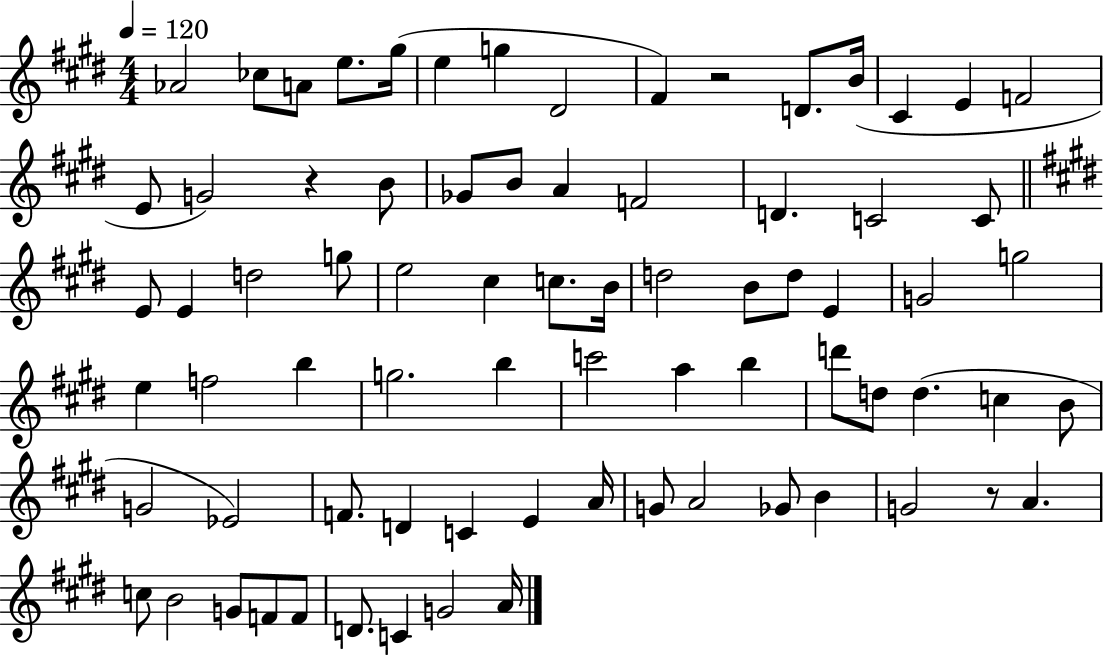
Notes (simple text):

Ab4/h Cb5/e A4/e E5/e. G#5/s E5/q G5/q D#4/h F#4/q R/h D4/e. B4/s C#4/q E4/q F4/h E4/e G4/h R/q B4/e Gb4/e B4/e A4/q F4/h D4/q. C4/h C4/e E4/e E4/q D5/h G5/e E5/h C#5/q C5/e. B4/s D5/h B4/e D5/e E4/q G4/h G5/h E5/q F5/h B5/q G5/h. B5/q C6/h A5/q B5/q D6/e D5/e D5/q. C5/q B4/e G4/h Eb4/h F4/e. D4/q C4/q E4/q A4/s G4/e A4/h Gb4/e B4/q G4/h R/e A4/q. C5/e B4/h G4/e F4/e F4/e D4/e. C4/q G4/h A4/s